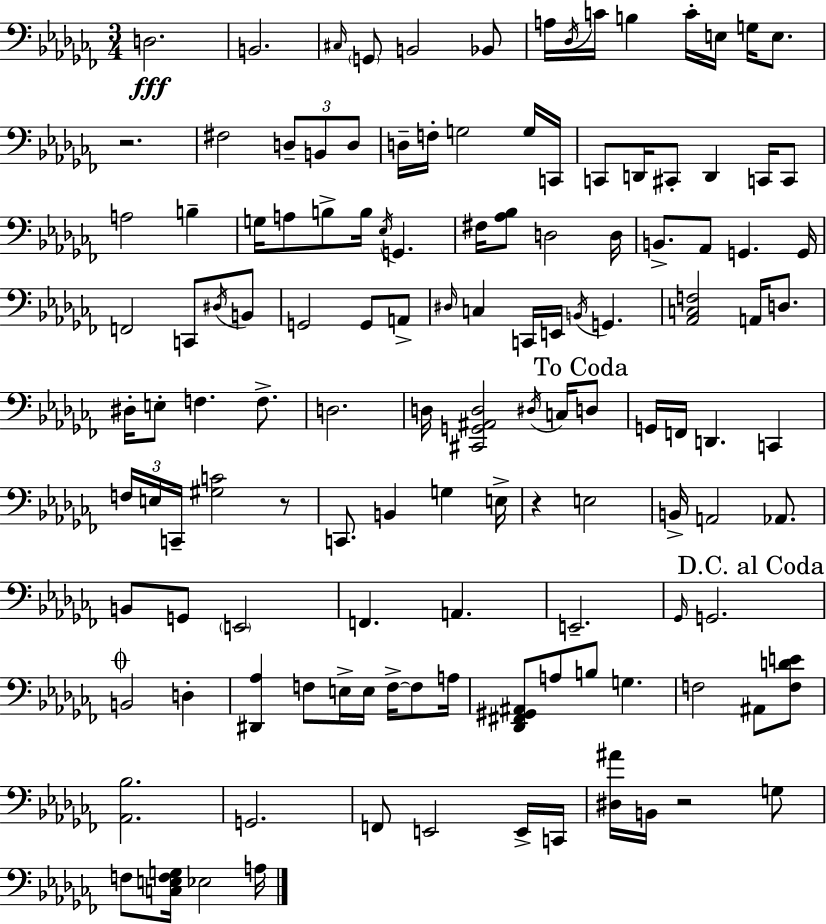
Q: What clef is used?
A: bass